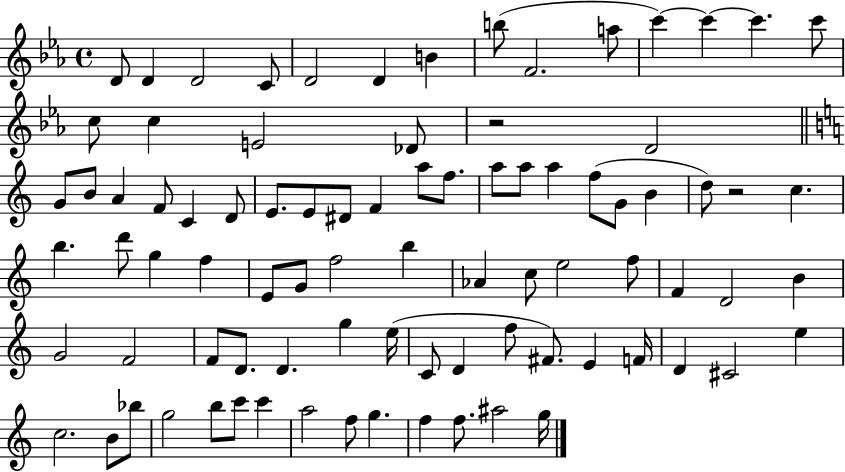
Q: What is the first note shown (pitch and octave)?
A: D4